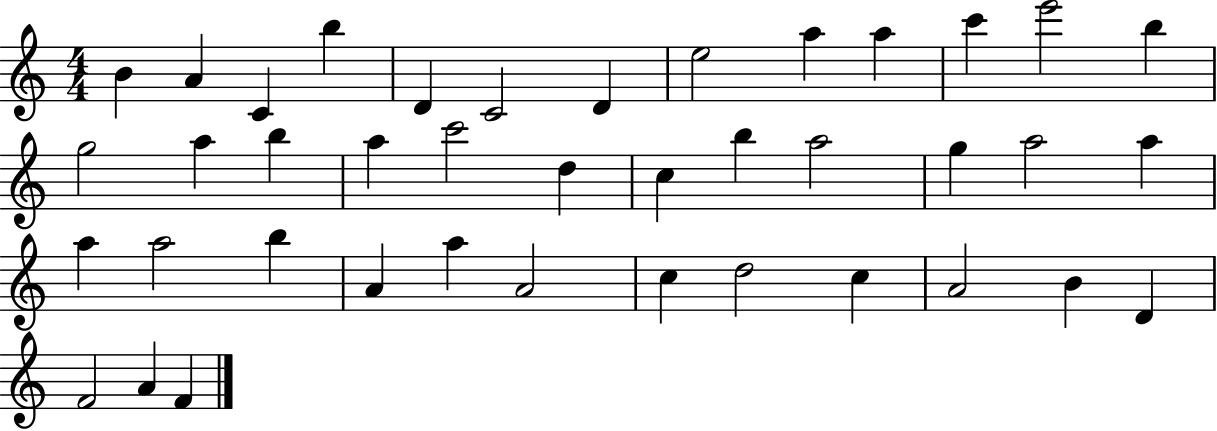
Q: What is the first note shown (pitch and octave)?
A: B4